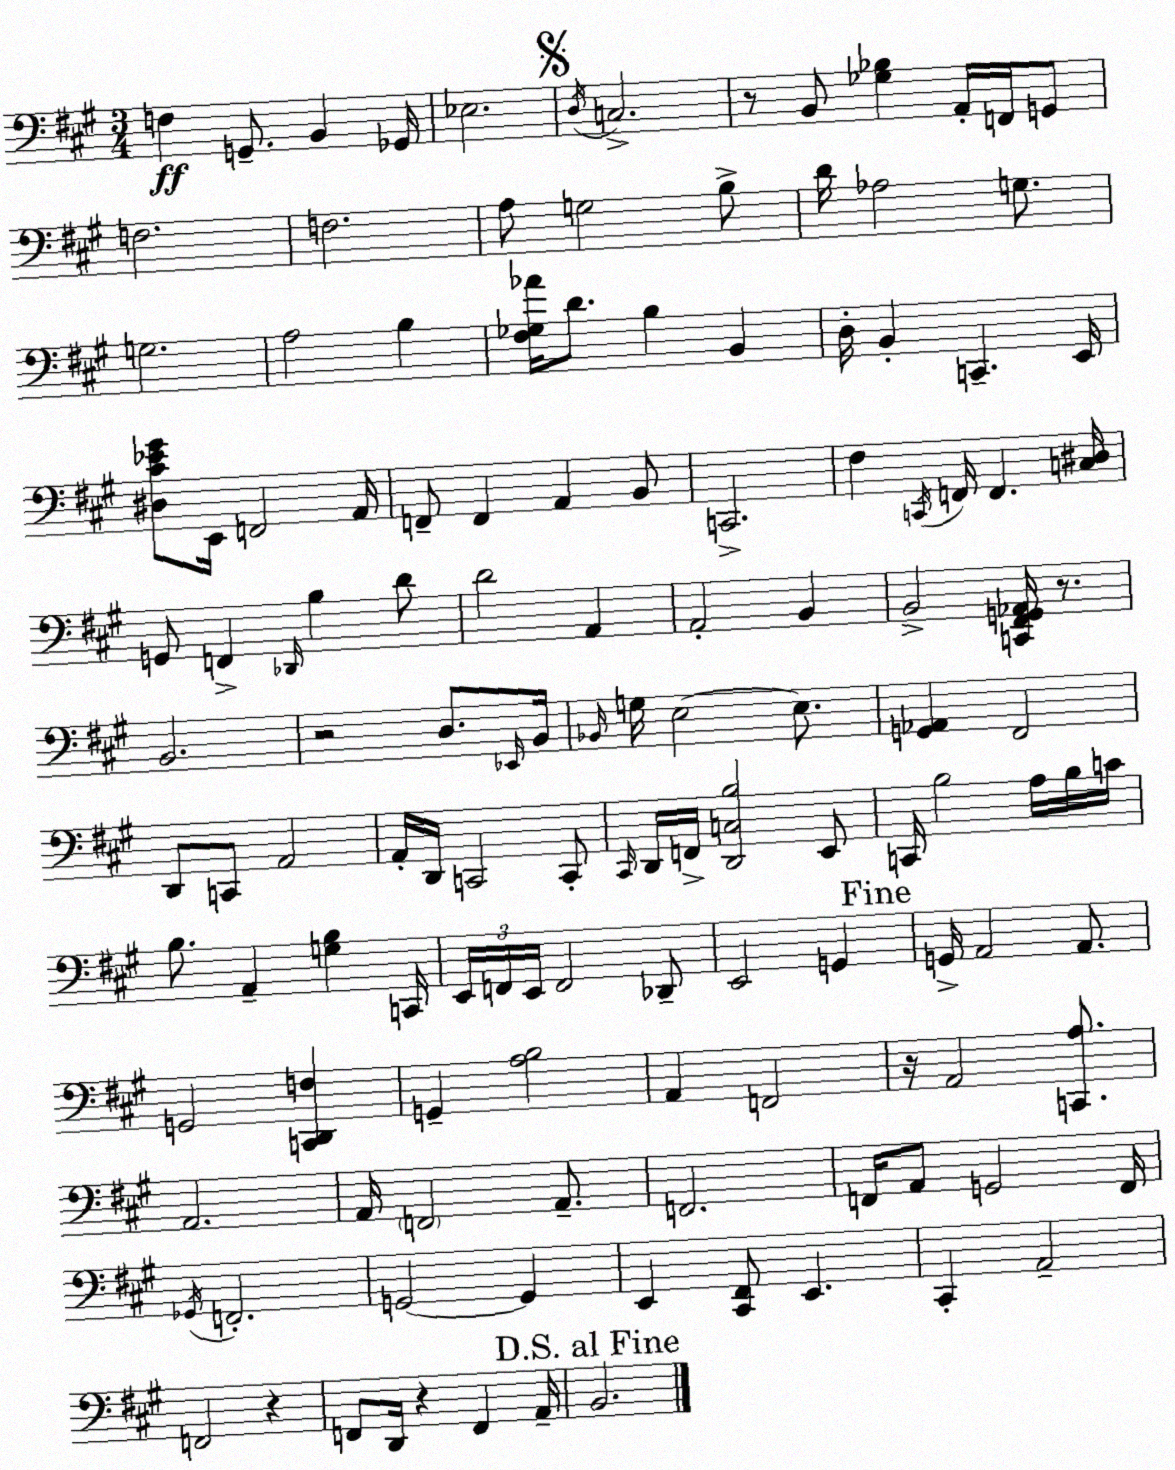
X:1
T:
M:3/4
L:1/8
K:A clef=bass
!ff!=F,2 !tenuto!=G,,3/2 B,,2 _G,,/2 | _E,6 !segno!| {/D,/2} !accent!=C,6 | z B,, [_G,_B,]2 .A,,/2 =F,,/2 =G,, |
=F,6 | =F,6 | A, =G,4 !accent!B, | D/2 _A,4 =G,3/2 |
=G,6 | A,4 B,2 | [F,_G,_A]/2 D3/2 B,2 B,,2 | .D,/2 .B,,2 !tenuto!=C,,3 E,,/2 |
[^D,C_EG] =E,,/2 =F,,4 A,,/2 | !tenuto!=F,, =F,,2 A,,2 B,, | !accent!=C,,6 | F,2 {/=C,,/2} =F,,/2 =F,,3 [=C,^D,]/2 |
=G,, !accent!=F,,2 {_D,,/2} B,2 =D | D4 A,,2 | .A,,4 B,,2 | !accent!B,,4 [=C,,F,,=G,,_A,,]/2 z3/2 |
B,,6 | z4 D,3/2 {_E,,/2} B,,/2 | {_B,,/2} =G,/2 E,4- E,3/2 | [=G,,_A,,]2 F,,4 |
D,, =C,, A,,4 | .A,,/2 D,,/2 =C,,4 .=C,, | {C,,/2} D,,/2 !accent!=F,,/2 [D,,=C,B,]4 E,, | =C,,/2 B,4 A,/2 B,/2 =C/2 |
B,3/2 !tenuto!A,,2 [=G,B,]2 =C,,/2 | (3E,,/2 =F,,/2 E,,/2 =F,,4 !tenuto!_D,, | E,,4 =G,,2 "^Fine"| !accent!=G,,/2 A,,4 A,,3/2 |
=G,,4 [=C,,D,,=F,]2 | !tenuto!=G,,2 [A,B,]4 | A,,2 =F,,4 | z/2 A,,4 [=C,,A,]3/2 |
A,,6 | A,,/2 =F,,4 !tenuto!A,,3/2 | =F,,6 | =F,,/2 A,, =G,,4 =F,,/2 |
{/_G,,/2} .=F,,6 | =G,,4- =G,,2 | E,,2 [C,,F,,] E,,3 | .C,,2 !tenuto!A,,4 |
=F,,4 z2 | =F,, D,,/2 z2 =F,,2 !tenuto!A,,/2 | B,,6 "^D.S. al Fine"|]